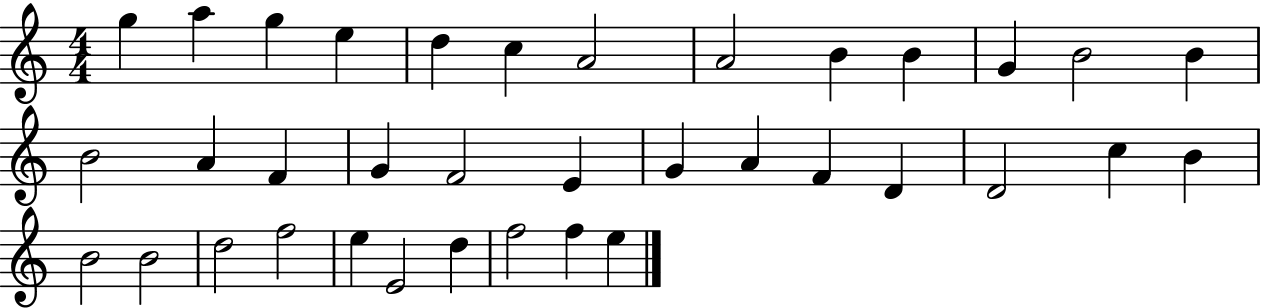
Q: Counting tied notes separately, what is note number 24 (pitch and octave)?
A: D4